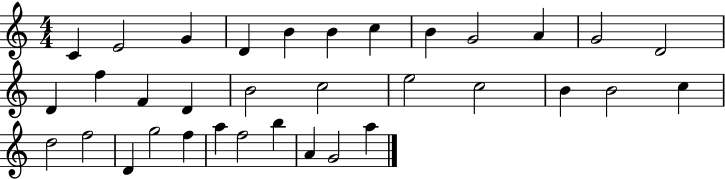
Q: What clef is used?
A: treble